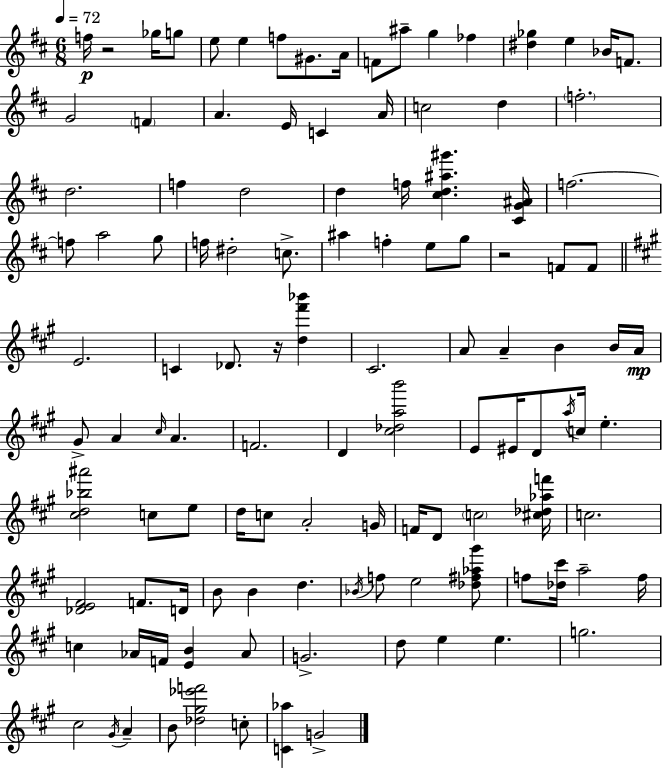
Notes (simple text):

F5/s R/h Gb5/s G5/e E5/e E5/q F5/e G#4/e. A4/s F4/e A#5/e G5/q Fb5/q [D#5,Gb5]/q E5/q Bb4/s F4/e. G4/h F4/q A4/q. E4/s C4/q A4/s C5/h D5/q F5/h. D5/h. F5/q D5/h D5/q F5/s [C#5,D5,A#5,G#6]/q. [C#4,G4,A#4]/s F5/h. F5/e A5/h G5/e F5/s D#5/h C5/e. A#5/q F5/q E5/e G5/e R/h F4/e F4/e E4/h. C4/q Db4/e. R/s [D5,F#6,Bb6]/q C#4/h. A4/e A4/q B4/q B4/s A4/s G#4/e A4/q {C#5/s} A4/q. F4/h. D4/q [C#5,Db5,A5,B6]/h E4/e E#4/s D4/e {A5/s} C5/s E5/q. [C#5,D5,Bb5,A#6]/h C5/e E5/e D5/s C5/e A4/h G4/s F4/s D4/e C5/h [C#5,Db5,Ab5,F6]/s C5/h. [Db4,E4,F#4]/h F4/e. D4/s B4/e B4/q D5/q. {Bb4/s} F5/e E5/h [Db5,F#5,Ab5,G#6]/e F5/e [Db5,C#6]/s A5/h F5/s C5/q Ab4/s F4/s [E4,B4]/q Ab4/e G4/h. D5/e E5/q E5/q. G5/h. C#5/h {G#4/s} A4/q B4/e [Db5,G#5,Eb6,F6]/h C5/e [C4,Ab5]/q G4/h